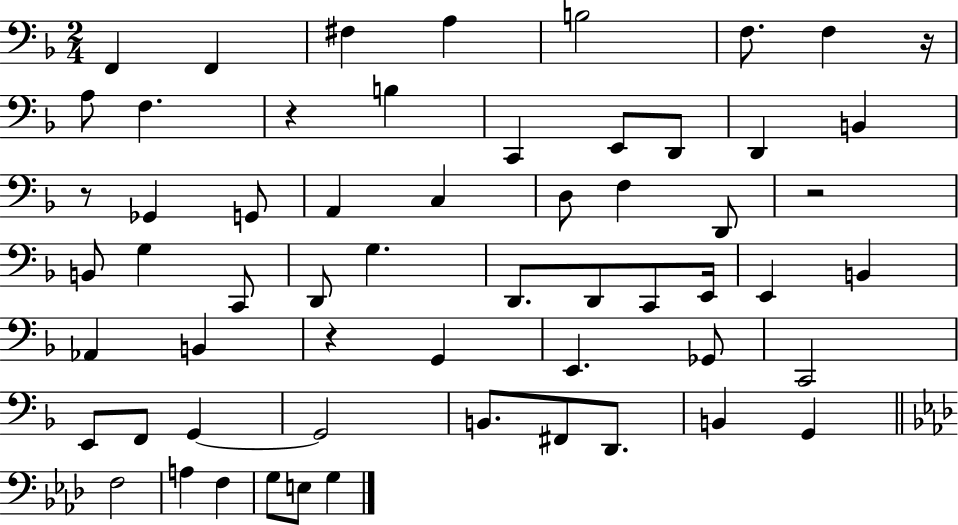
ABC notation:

X:1
T:
M:2/4
L:1/8
K:F clef=bass
F,,2 F,,2 | ^F,2 A,2 | =B,4 | F,3/2 F,2 z/2 |
A, F,3 | z2 =B,2 | C,,2 E,, D,, | D,,2 =B,,2 |
z _G,,2 =G,, | A,,2 C,2 | D, F,2 D,, | z4 |
=B,, G,2 C,, | D,, G,3 | D,,3/2 D,, C,, E,,/2 | E,,2 =B,,2 |
_A,,2 =B,,2 | z2 G,,2 | E,,3 _G,, | C,,4 |
E,, F,, G,,2- | G,,4 | =B,,3/2 ^F,, D,,3/2 | =B,,2 G,,2 ||
K:Ab clef=bass
F,4 | =A,2 F,2 | G, =E, G,2 |]